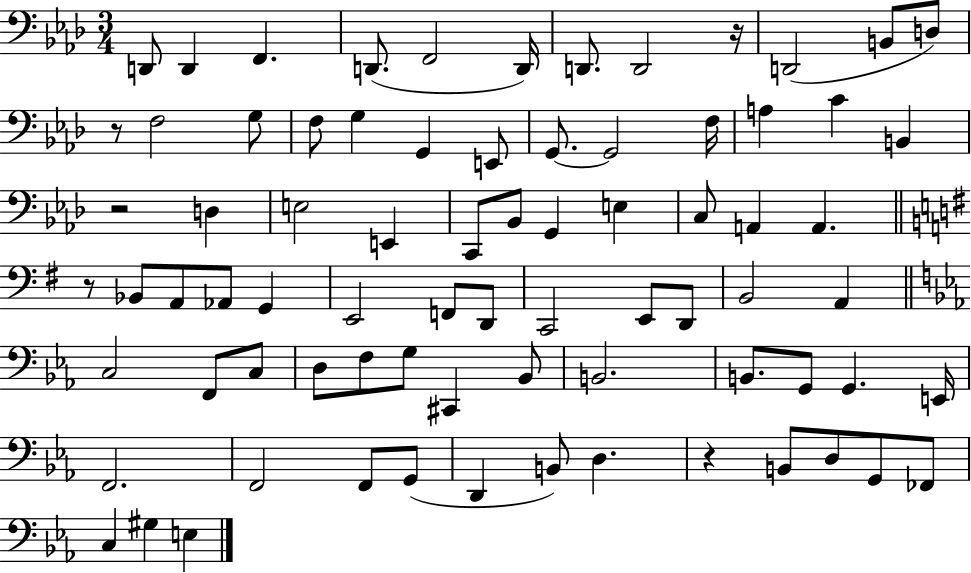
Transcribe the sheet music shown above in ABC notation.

X:1
T:
M:3/4
L:1/8
K:Ab clef=bass
=D,, =D,,2 F,,3 | (=D,,3/2 F,,4 =D,,/2) | =D,,3/2 =D,,4 z/2 | (=D,,4 =B,, =D,) |
z F,4 G, | F, G,2 G,,2 =E,, | G,,3/2- G,,4 F,/2 | =A,2 C2 =B,,2 |
z4 =D,2 | =E,4 =E,,2 | C,, B,, G,,2 =E,2 | C, =A,,2 =A,,3 ||
K:G clef=bass
z _B,, A,, _A,, G,,2 | E,,4 =F,, D,, | C,,4 E,, D,, | B,,4 A,,2 ||
K:Eb clef=bass
C,4 F,, C, | D, F, G, ^C,,2 B,, | =B,,6 | =B,,3/2 G,, G,,3 =E,,/2 |
F,,6 | F,,4 F,, (G,, | D,,2 =B,,) D,3 | z2 =B,, D, G,, _F,, |
C,2 ^G,2 =E,2 |]